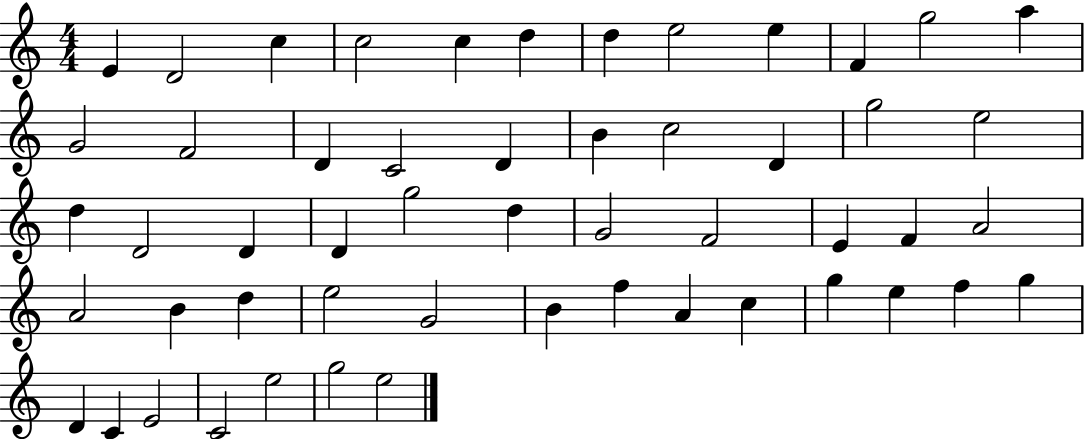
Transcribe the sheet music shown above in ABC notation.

X:1
T:
M:4/4
L:1/8
K:C
E2 D4 c2 | c4 c2 d2 | d2 e4 e2 | F2 g4 a2 |
G4 F4 | D2 C4 D2 | B2 c4 D2 | g4 e4 |
d2 D4 D2 | D2 g4 d2 | G4 F4 | E2 F2 A4 |
A4 B2 d2 | e4 G4 | B2 f2 A2 c2 | g2 e2 f2 g2 |
D2 C2 E4 | C4 e4 | g4 e4 |]